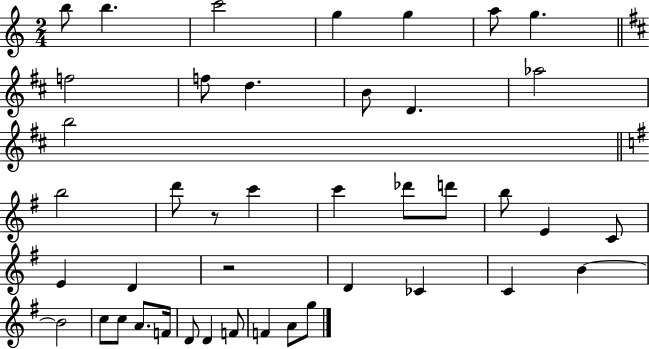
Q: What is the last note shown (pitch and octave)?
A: G5